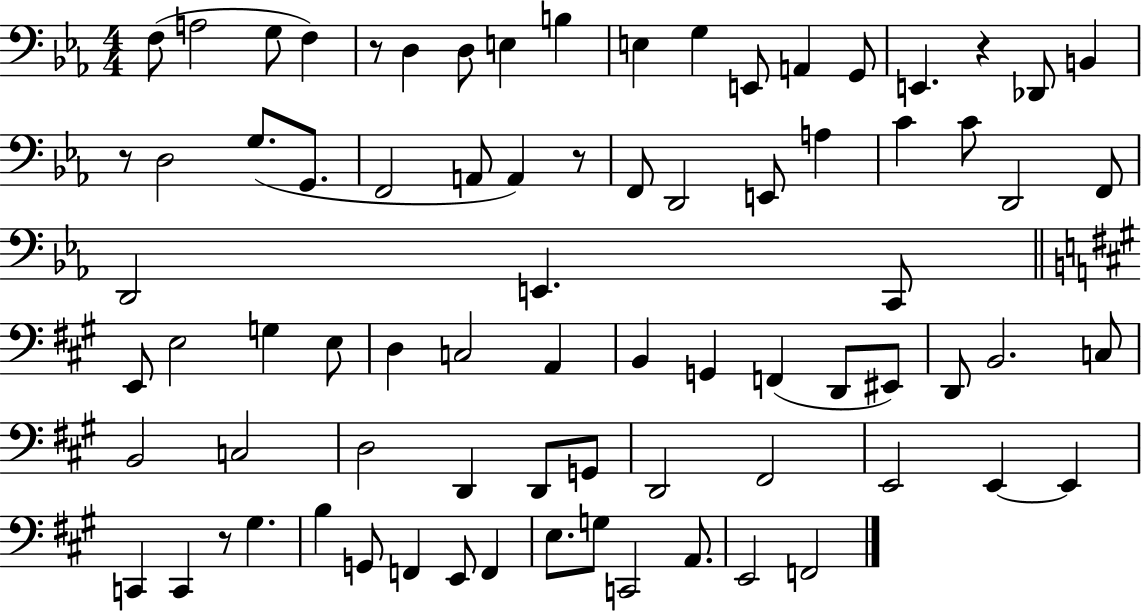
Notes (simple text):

F3/e A3/h G3/e F3/q R/e D3/q D3/e E3/q B3/q E3/q G3/q E2/e A2/q G2/e E2/q. R/q Db2/e B2/q R/e D3/h G3/e. G2/e. F2/h A2/e A2/q R/e F2/e D2/h E2/e A3/q C4/q C4/e D2/h F2/e D2/h E2/q. C2/e E2/e E3/h G3/q E3/e D3/q C3/h A2/q B2/q G2/q F2/q D2/e E#2/e D2/e B2/h. C3/e B2/h C3/h D3/h D2/q D2/e G2/e D2/h F#2/h E2/h E2/q E2/q C2/q C2/q R/e G#3/q. B3/q G2/e F2/q E2/e F2/q E3/e. G3/e C2/h A2/e. E2/h F2/h